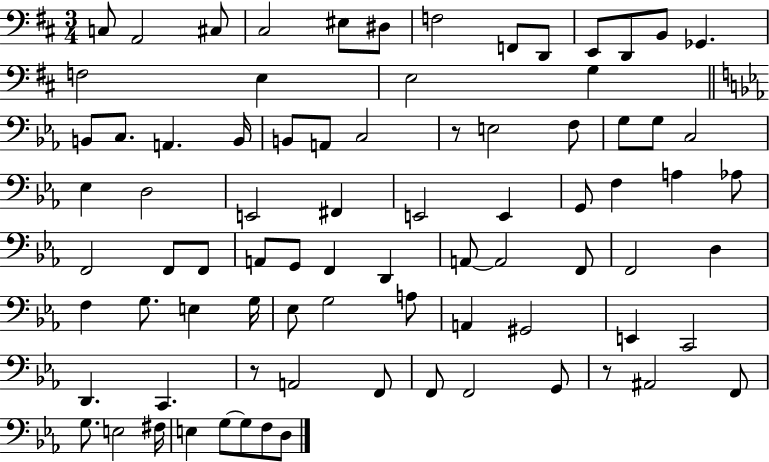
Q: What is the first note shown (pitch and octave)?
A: C3